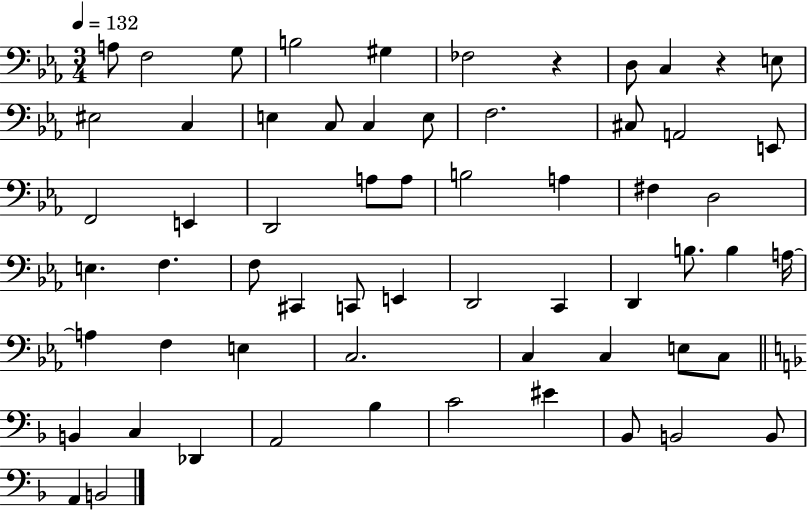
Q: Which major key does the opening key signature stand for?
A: Eb major